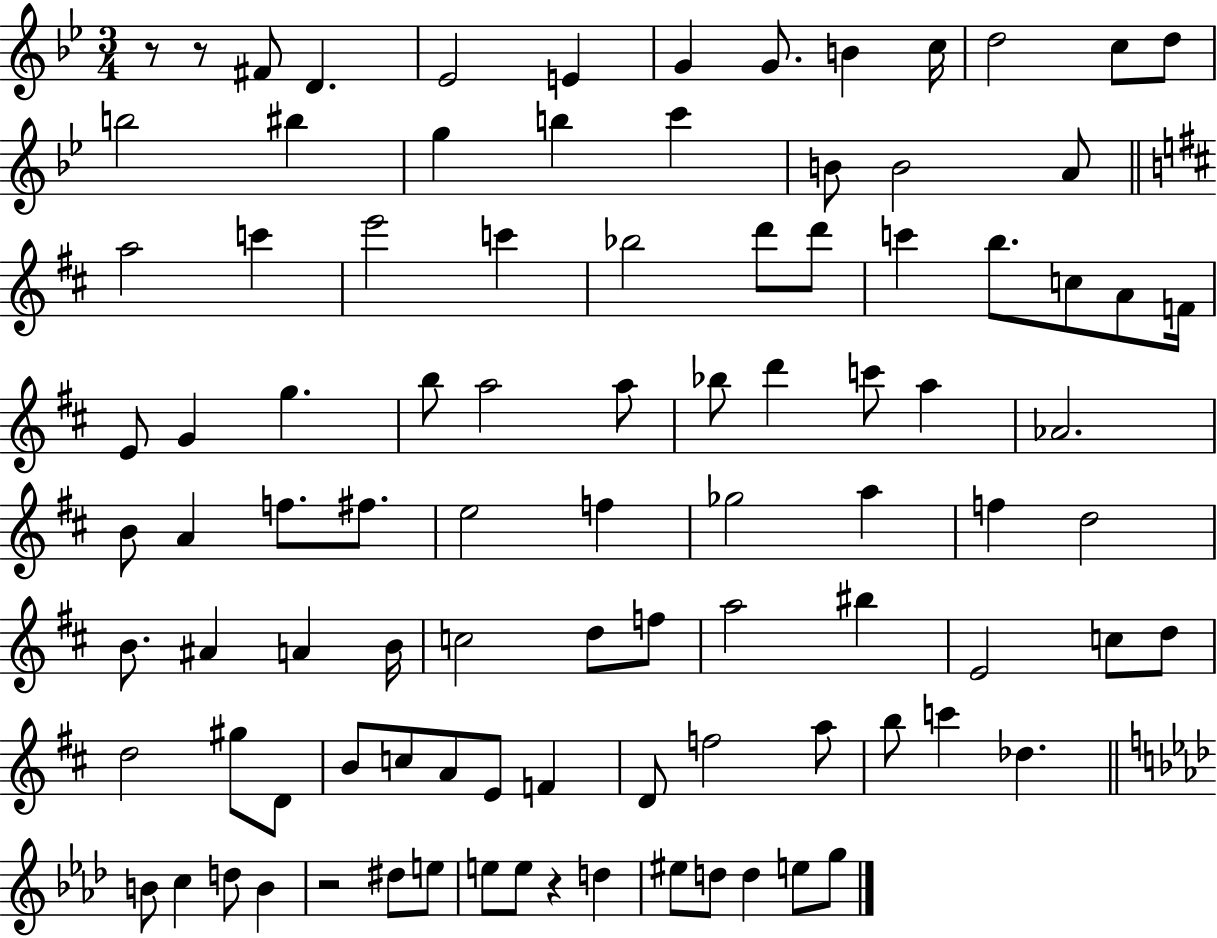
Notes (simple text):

R/e R/e F#4/e D4/q. Eb4/h E4/q G4/q G4/e. B4/q C5/s D5/h C5/e D5/e B5/h B#5/q G5/q B5/q C6/q B4/e B4/h A4/e A5/h C6/q E6/h C6/q Bb5/h D6/e D6/e C6/q B5/e. C5/e A4/e F4/s E4/e G4/q G5/q. B5/e A5/h A5/e Bb5/e D6/q C6/e A5/q Ab4/h. B4/e A4/q F5/e. F#5/e. E5/h F5/q Gb5/h A5/q F5/q D5/h B4/e. A#4/q A4/q B4/s C5/h D5/e F5/e A5/h B#5/q E4/h C5/e D5/e D5/h G#5/e D4/e B4/e C5/e A4/e E4/e F4/q D4/e F5/h A5/e B5/e C6/q Db5/q. B4/e C5/q D5/e B4/q R/h D#5/e E5/e E5/e E5/e R/q D5/q E#5/e D5/e D5/q E5/e G5/e